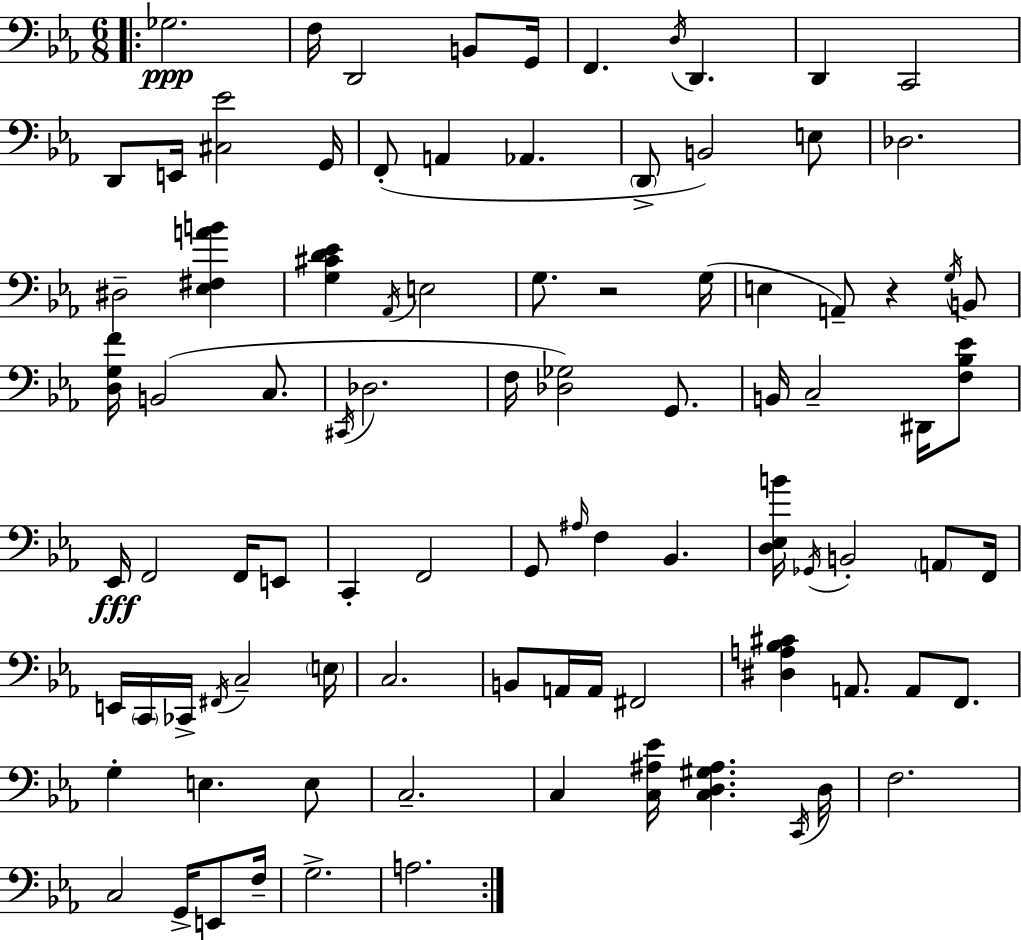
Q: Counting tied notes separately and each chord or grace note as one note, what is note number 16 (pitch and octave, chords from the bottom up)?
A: A2